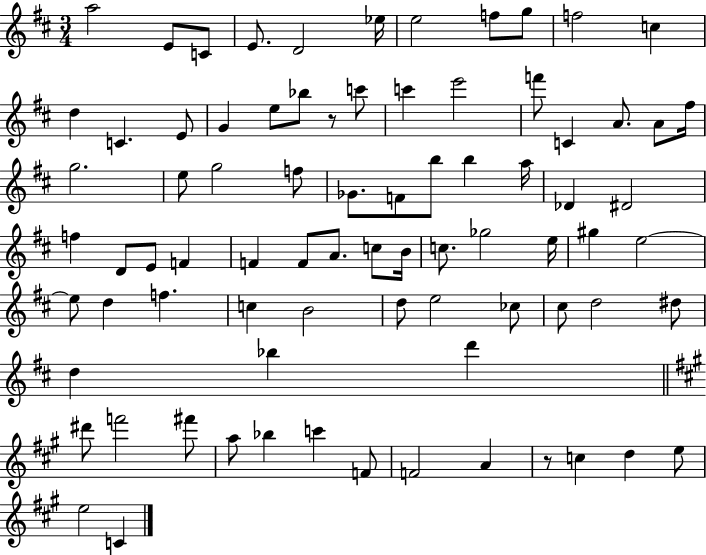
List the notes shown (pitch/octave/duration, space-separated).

A5/h E4/e C4/e E4/e. D4/h Eb5/s E5/h F5/e G5/e F5/h C5/q D5/q C4/q. E4/e G4/q E5/e Bb5/e R/e C6/e C6/q E6/h F6/e C4/q A4/e. A4/e F#5/s G5/h. E5/e G5/h F5/e Gb4/e. F4/e B5/e B5/q A5/s Db4/q D#4/h F5/q D4/e E4/e F4/q F4/q F4/e A4/e. C5/e B4/s C5/e. Gb5/h E5/s G#5/q E5/h E5/e D5/q F5/q. C5/q B4/h D5/e E5/h Cb5/e C#5/e D5/h D#5/e D5/q Bb5/q D6/q D#6/e F6/h F#6/e A5/e Bb5/q C6/q F4/e F4/h A4/q R/e C5/q D5/q E5/e E5/h C4/q